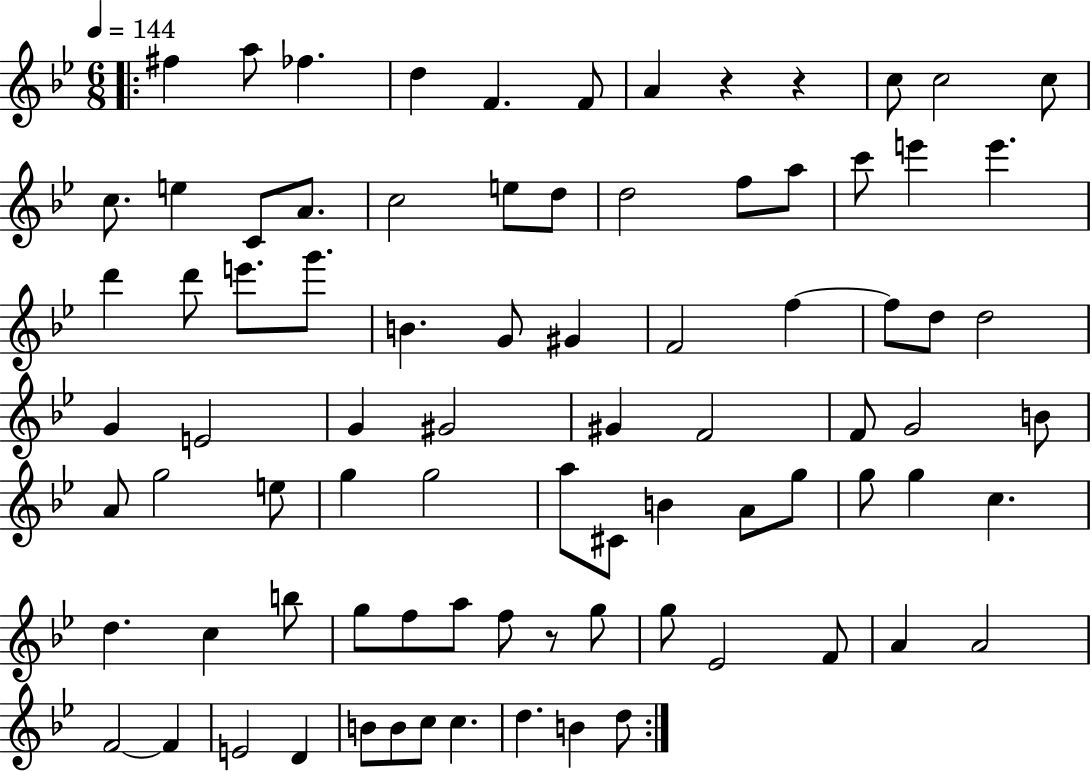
X:1
T:
M:6/8
L:1/8
Q:1/4=144
K:Bb
|: ^f2 a _f3 | d2 F3 F | A2 z2 z2 | c c4 c |
c3/2 =e2 C A3/2 | c4 =e d | d4 f a | c' =e'2 =e'3 |
d'2 d' =e'3/2 g'3/2 | =B3 G ^G2 | F4 f2- | f d d4 |
G2 =E4 | G2 ^G4 | ^G2 F4 | F G4 =B |
A g4 =e | g2 g4 | a ^C =B2 A g | g g2 c3 |
d3 c2 =b | g f a f z g | g E4 F | A2 A4 |
F4- F2 | =E4 D2 | =B =B c c3 | d3 =B2 d :|